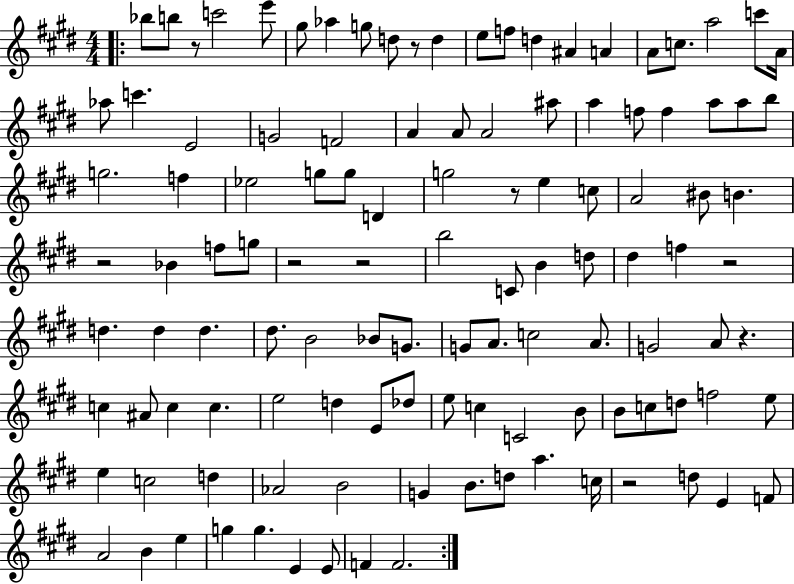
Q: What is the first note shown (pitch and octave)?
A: Bb5